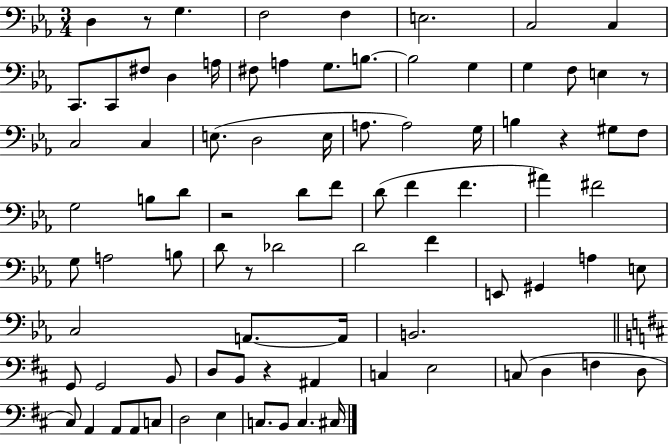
{
  \clef bass
  \numericTimeSignature
  \time 3/4
  \key ees \major
  d4 r8 g4. | f2 f4 | e2. | c2 c4 | \break c,8. c,8 fis8 d4 a16 | fis8 a4 g8. b8.~ | b2 g4 | g4 f8 e4 r8 | \break c2 c4 | e8.( d2 e16 | a8. a2) g16 | b4 r4 gis8 f8 | \break g2 b8 d'8 | r2 d'8 f'8 | d'8( f'4 f'4. | ais'4) fis'2 | \break g8 a2 b8 | d'8 r8 des'2 | d'2 f'4 | e,8 gis,4 a4 e8 | \break c2 a,8.~ a,16 | b,2. | \bar "||" \break \key d \major g,8 g,2 b,8 | d8 b,8 r4 ais,4 | c4 e2 | c8( d4 f4 d8 | \break cis8) a,4 a,8 a,8 c8 | d2 e4 | c8. b,8 c4. cis16 | \bar "|."
}